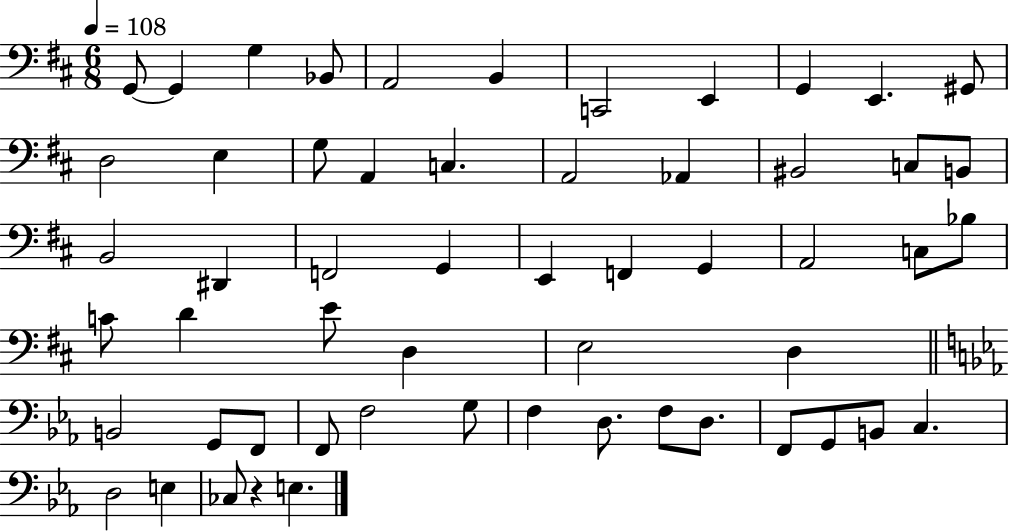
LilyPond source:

{
  \clef bass
  \numericTimeSignature
  \time 6/8
  \key d \major
  \tempo 4 = 108
  g,8~ g,4 g4 bes,8 | a,2 b,4 | c,2 e,4 | g,4 e,4. gis,8 | \break d2 e4 | g8 a,4 c4. | a,2 aes,4 | bis,2 c8 b,8 | \break b,2 dis,4 | f,2 g,4 | e,4 f,4 g,4 | a,2 c8 bes8 | \break c'8 d'4 e'8 d4 | e2 d4 | \bar "||" \break \key c \minor b,2 g,8 f,8 | f,8 f2 g8 | f4 d8. f8 d8. | f,8 g,8 b,8 c4. | \break d2 e4 | ces8 r4 e4. | \bar "|."
}